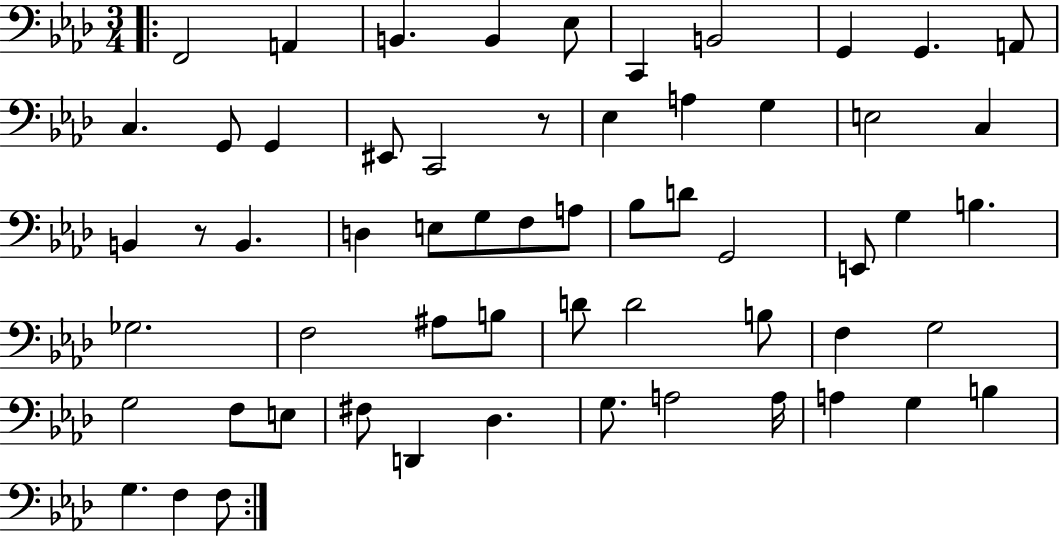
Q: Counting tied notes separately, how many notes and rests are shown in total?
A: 59